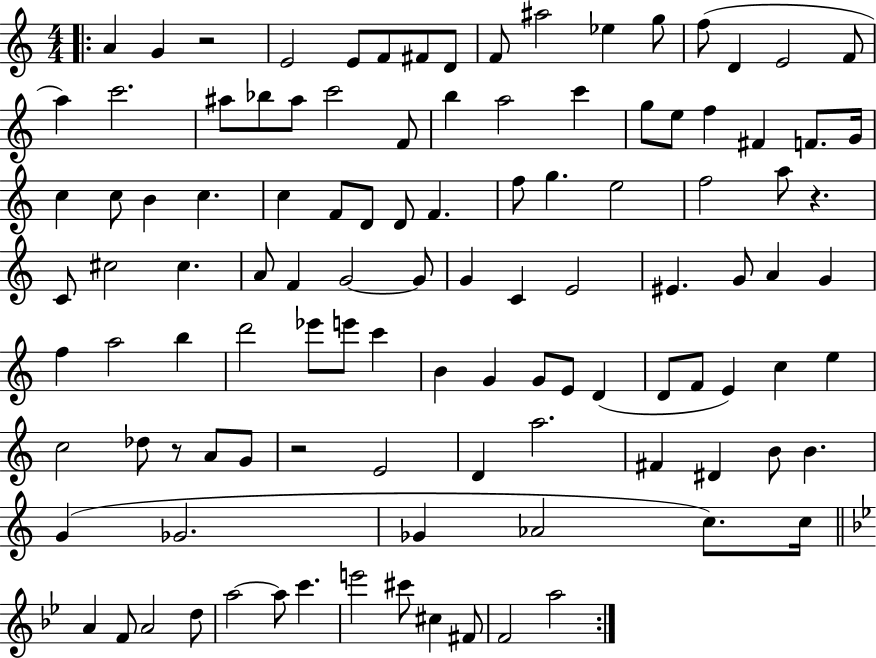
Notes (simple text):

A4/q G4/q R/h E4/h E4/e F4/e F#4/e D4/e F4/e A#5/h Eb5/q G5/e F5/e D4/q E4/h F4/e A5/q C6/h. A#5/e Bb5/e A#5/e C6/h F4/e B5/q A5/h C6/q G5/e E5/e F5/q F#4/q F4/e. G4/s C5/q C5/e B4/q C5/q. C5/q F4/e D4/e D4/e F4/q. F5/e G5/q. E5/h F5/h A5/e R/q. C4/e C#5/h C#5/q. A4/e F4/q G4/h G4/e G4/q C4/q E4/h E#4/q. G4/e A4/q G4/q F5/q A5/h B5/q D6/h Eb6/e E6/e C6/q B4/q G4/q G4/e E4/e D4/q D4/e F4/e E4/q C5/q E5/q C5/h Db5/e R/e A4/e G4/e R/h E4/h D4/q A5/h. F#4/q D#4/q B4/e B4/q. G4/q Gb4/h. Gb4/q Ab4/h C5/e. C5/s A4/q F4/e A4/h D5/e A5/h A5/e C6/q. E6/h C#6/e C#5/q F#4/e F4/h A5/h